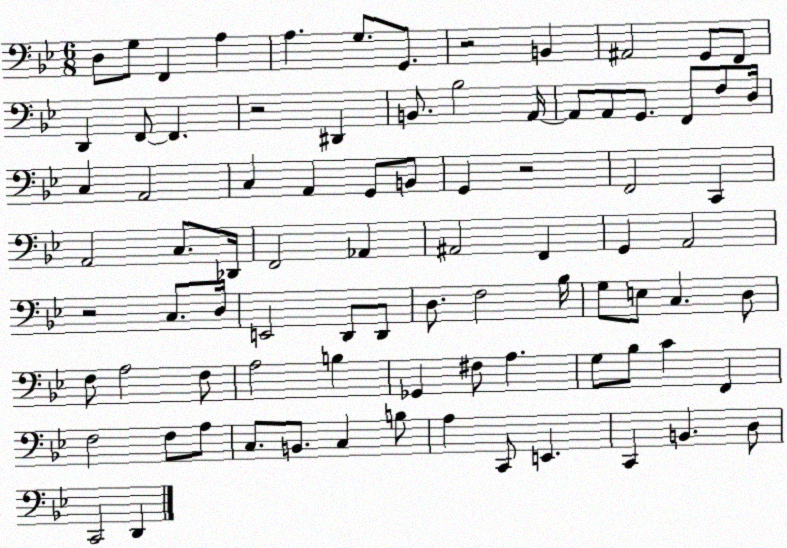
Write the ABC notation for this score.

X:1
T:
M:6/8
L:1/8
K:Bb clef=bass
D, G, F,,2 A,2 | A,3 G,3/2 G,,3/2 | z4 =B,,2 | ^A,,4 G,, F,, |
D,,2 F,,- F,,3 | z4 ^D,,2 | =B,,3/2 _B,4 A,,/2- | A,, A,, G,,3/2 F,, F, D,/2 |
C,2 A,,4 | C,2 A,,2 G,, =B,, | G,,2 z4 | F,,4 C,,2 |
A,,4 C,3/2 _D,,/2 | F,,4 _A,,2 | ^A,,4 F,,2 | G,,2 A,,4 |
z4 C,3/2 D,/2 | =E,,4 D,, D,, | D,3/2 F,4 B,/2 | G, =E, C,3 D, |
F, A,4 F, | A,4 =B,2 | _G,,2 ^F, A,3 | G, B, C2 F,,2 |
F,4 F, A, | C,3/2 =B,,3/2 C,2 =B, | A,2 C,, =E,,3 | C,,2 =B,,3 D, |
C,,4 D,,2 |]